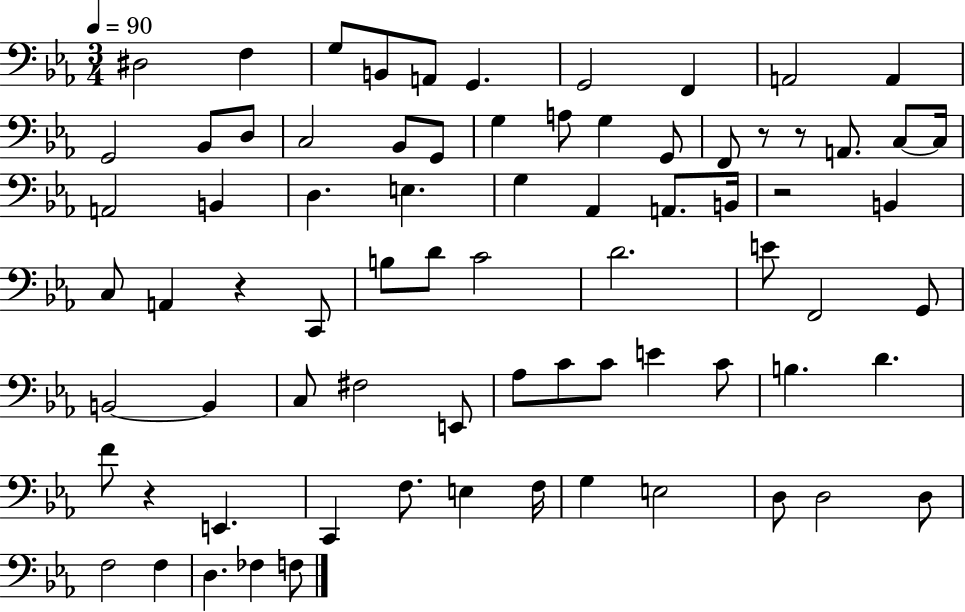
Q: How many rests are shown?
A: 5